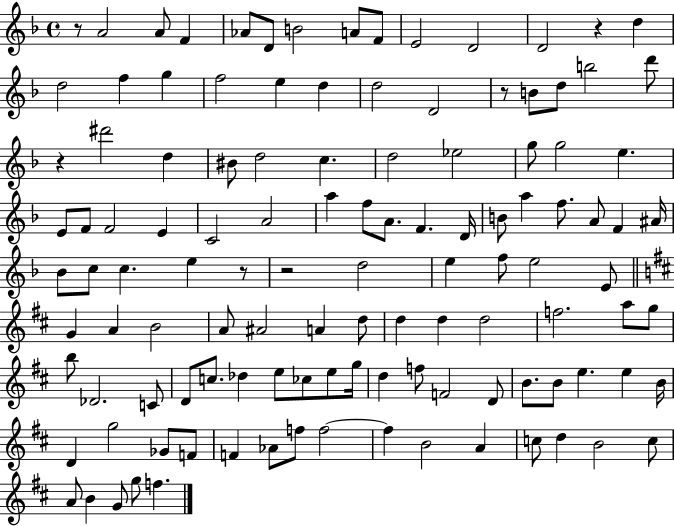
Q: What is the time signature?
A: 4/4